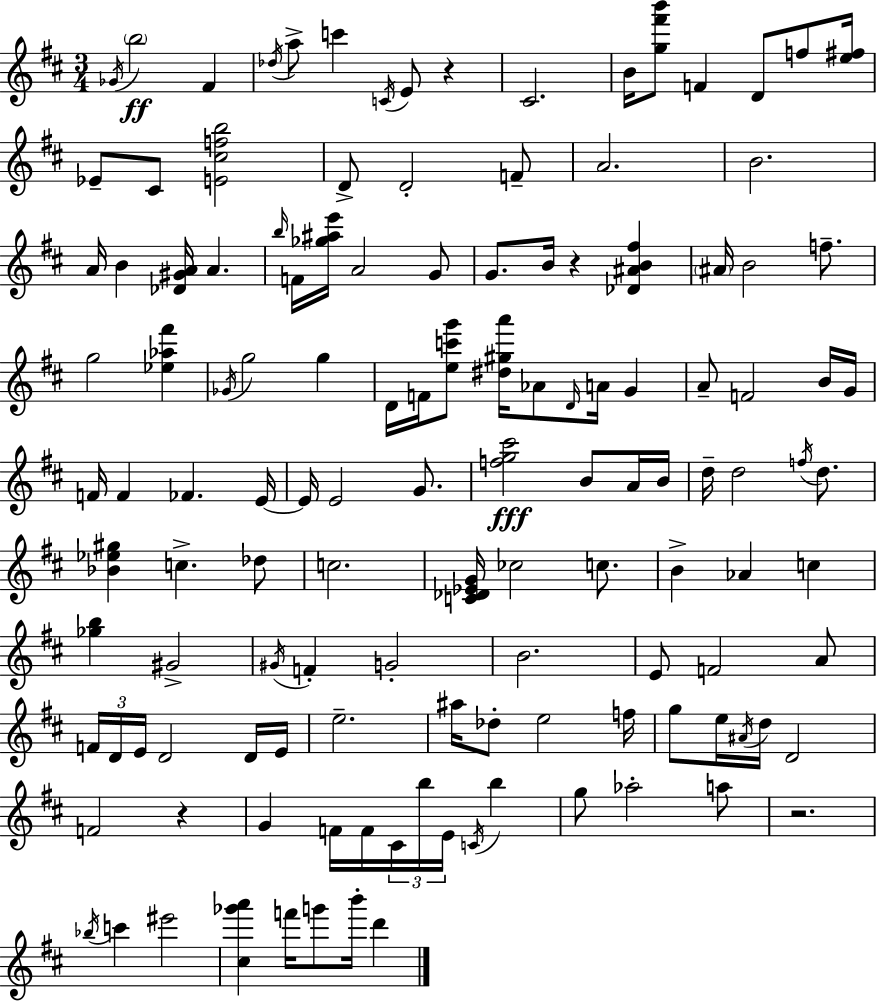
X:1
T:
M:3/4
L:1/8
K:D
{/_G/2} !ff!b4 F2 | {/_d/2} !accent!a =c'2 {/=C/2} E z2 | C6 | B/2 [gf'b'] =F2 D =f [e^f]/2 |
!tenuto!_E C [=Ec=fb]4 | !accent!D .D4 !tenuto!=F | A6 | B6 |
A/2 B2 [_D^GA]/2 A3 | {b/2} =F/2 [_g^ae']/2 =A4 =G | G3/2 B/2 z2 [_D^ABf]2 | ^A/2 B4 !tenuto!=f3/2 |
g4 [_e_af']2 | {/_G/2} =g4 =g2 | D/2 =F/2 [e=c'g'] [^d^ga']/2 _A {=D/2} =A/2 =G2 | !tenuto!A =F4 B/2 G/2 |
=F/2 =F2 _F3 E/2- | E/2 E4 G3/2 | !fff![=fgc']4 B A/2 B/2 | !tenuto!d/2 d4 {/=f/2} d3/2 |
[_B_e^g]2 !accent!=c3 _d | =c6 | [=C_D_EG]/2 _c4 =c3/2 | !accent!B2 _A2 =c2 |
[_gb]2 !accent!^G4 | {/^G/2} .=F2 .=G4 | B6 | E =F4 A |
(3=F/2 D/2 E/2 D4 D/2 E/2 | !tenuto!e6 | ^a/2 ._d e4 =f/2 | g e/2 {/^A/2} d/2 D4 |
=F4 z2 | G2 =F/2 =F/2 (3C/2 b/2 E/2 {/=C/2} b2 | g ._a4 =a | z6 |
{/_b/2} =c'2 ^e'4 | [c_g'a']2 =f'/2 =g' .b'/2 d'2 |]